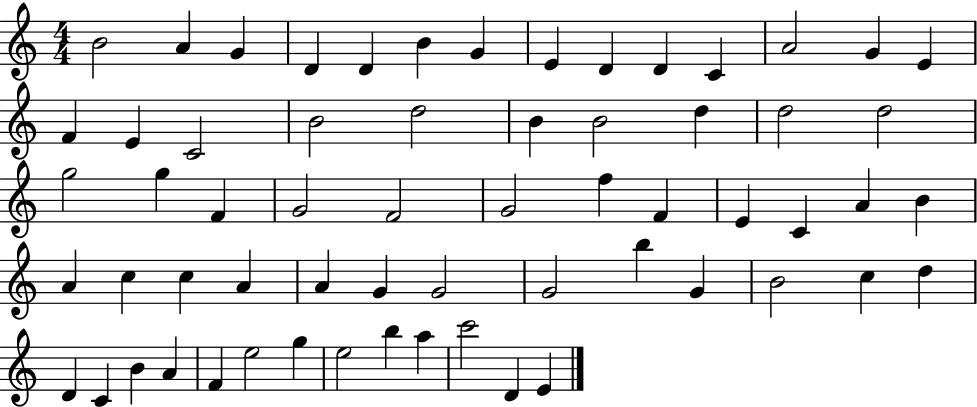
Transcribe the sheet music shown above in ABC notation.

X:1
T:
M:4/4
L:1/8
K:C
B4 A2 G2 | D2 D2 B2 G2 | E2 D2 D2 C2 | A4 G2 E2 |
F2 E2 C4 | B4 d4 | B2 B4 d2 | d4 d4 |
g4 g2 F2 | G4 F4 | G4 f2 F2 | E2 C2 A2 B2 |
A2 c2 c2 A2 | A2 G2 G4 | G4 b2 G2 | B4 c2 d2 |
D2 C2 B2 A2 | F2 e4 g2 | e4 b2 a2 | c'4 D2 E2 |]